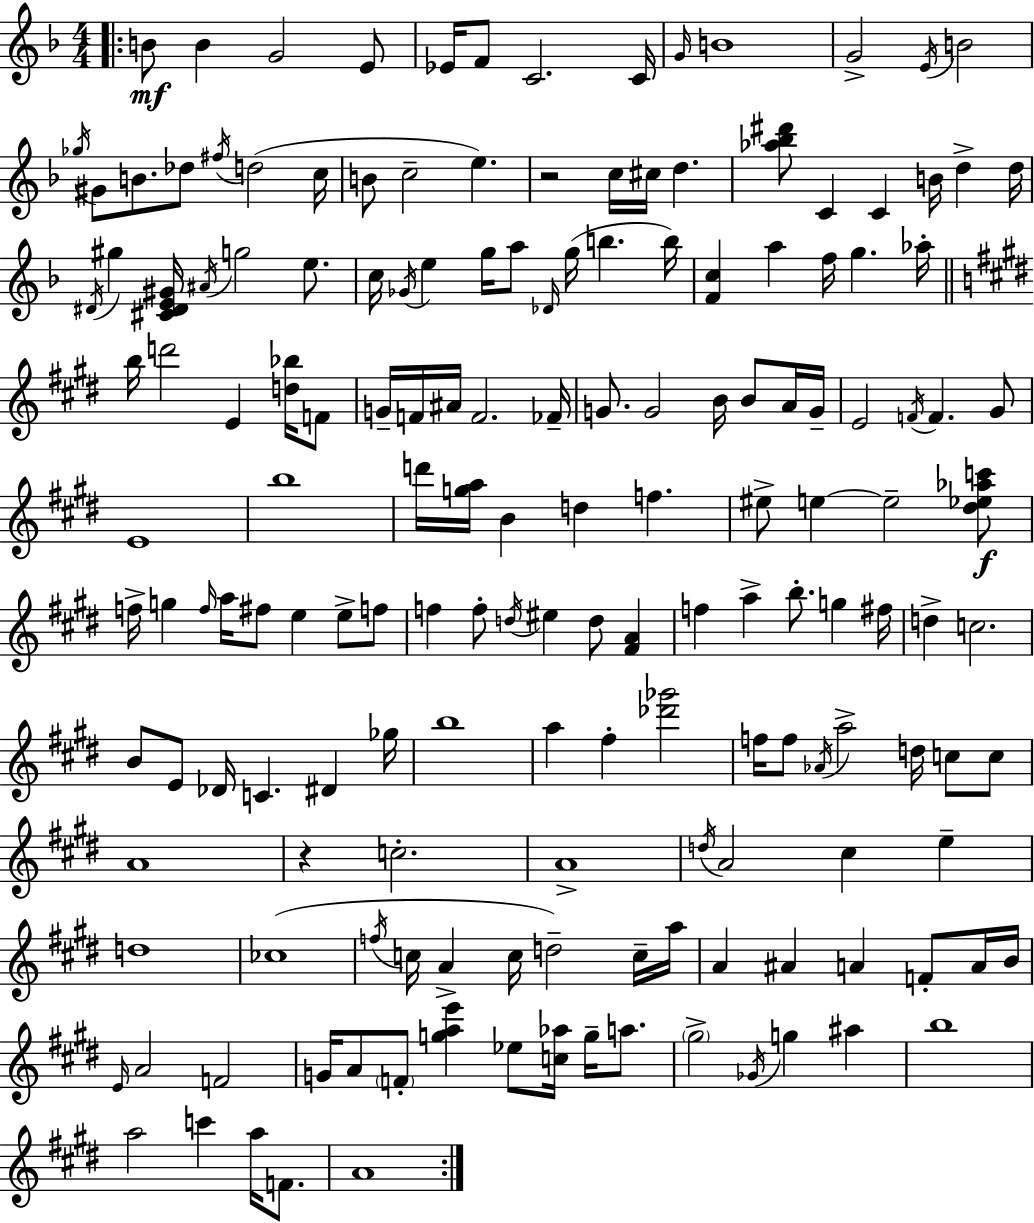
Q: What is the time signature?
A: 4/4